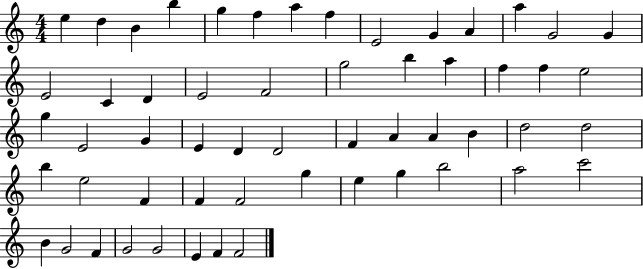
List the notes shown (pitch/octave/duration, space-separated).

E5/q D5/q B4/q B5/q G5/q F5/q A5/q F5/q E4/h G4/q A4/q A5/q G4/h G4/q E4/h C4/q D4/q E4/h F4/h G5/h B5/q A5/q F5/q F5/q E5/h G5/q E4/h G4/q E4/q D4/q D4/h F4/q A4/q A4/q B4/q D5/h D5/h B5/q E5/h F4/q F4/q F4/h G5/q E5/q G5/q B5/h A5/h C6/h B4/q G4/h F4/q G4/h G4/h E4/q F4/q F4/h